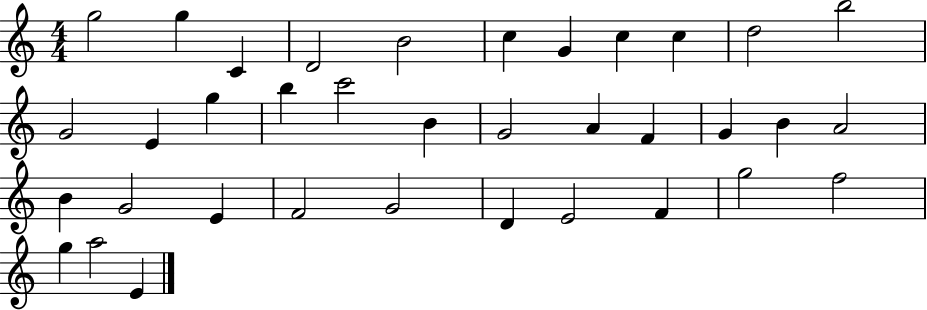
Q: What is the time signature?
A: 4/4